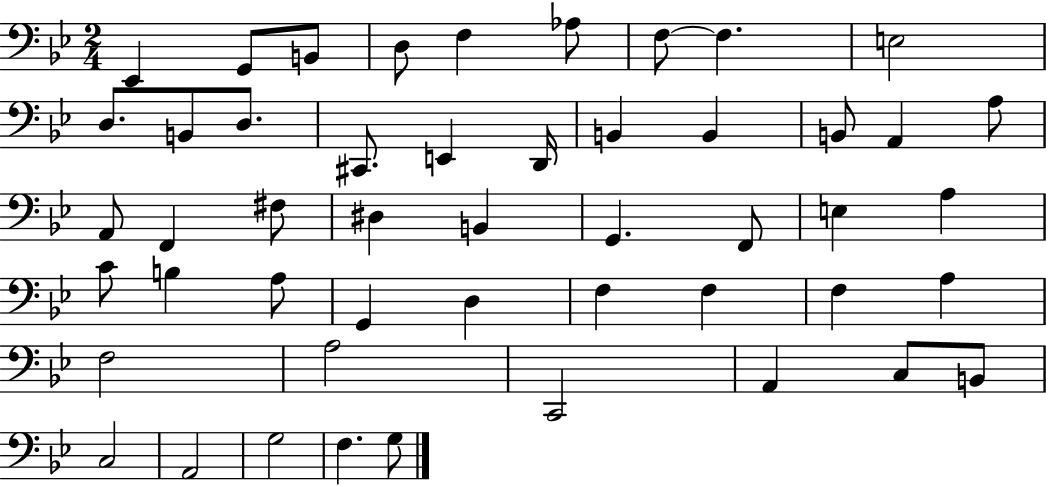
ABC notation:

X:1
T:
M:2/4
L:1/8
K:Bb clef=bass
E,,2 G,, =B,, | D, F,2 _A, | F,- F,3 | =E,4 |
D,3/2 =B,, D,3/2 | ^C,,3/2 =E,,2 D,,/2 | =B,,2 =B,,2 | =B,, A,,2 A, |
A,, F,,2 ^F, | ^D,2 =B,,2 | G,,3 F,, | =E,2 A,2 |
C =B,2 A, | G,,2 D,2 | F,2 F,2 | F,2 A,2 |
F,4 | A,4 | C,,4 | A,,2 C, =B,, |
C,4 | A,,4 | G,4 | F,3 G, |]